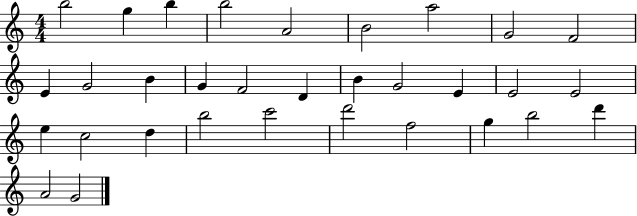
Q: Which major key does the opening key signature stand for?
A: C major